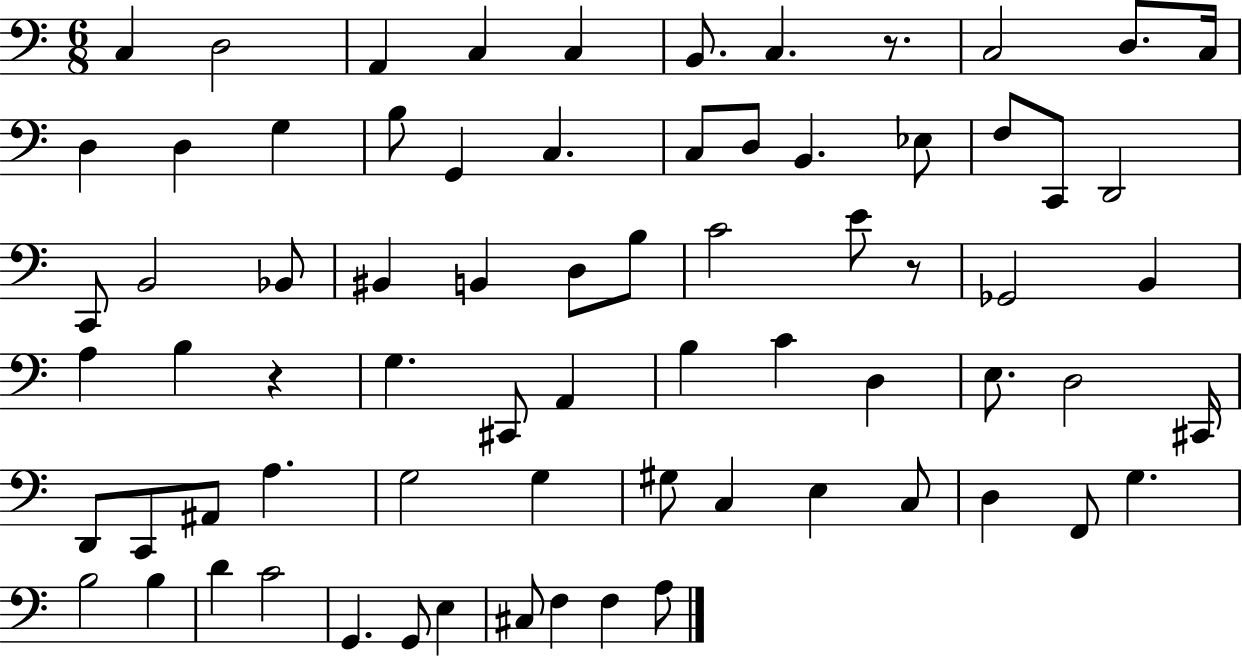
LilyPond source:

{
  \clef bass
  \numericTimeSignature
  \time 6/8
  \key c \major
  c4 d2 | a,4 c4 c4 | b,8. c4. r8. | c2 d8. c16 | \break d4 d4 g4 | b8 g,4 c4. | c8 d8 b,4. ees8 | f8 c,8 d,2 | \break c,8 b,2 bes,8 | bis,4 b,4 d8 b8 | c'2 e'8 r8 | ges,2 b,4 | \break a4 b4 r4 | g4. cis,8 a,4 | b4 c'4 d4 | e8. d2 cis,16 | \break d,8 c,8 ais,8 a4. | g2 g4 | gis8 c4 e4 c8 | d4 f,8 g4. | \break b2 b4 | d'4 c'2 | g,4. g,8 e4 | cis8 f4 f4 a8 | \break \bar "|."
}